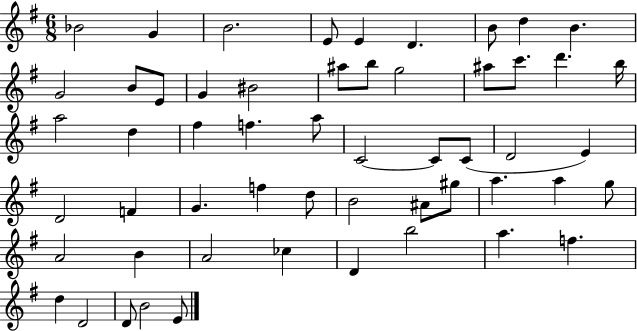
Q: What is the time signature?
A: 6/8